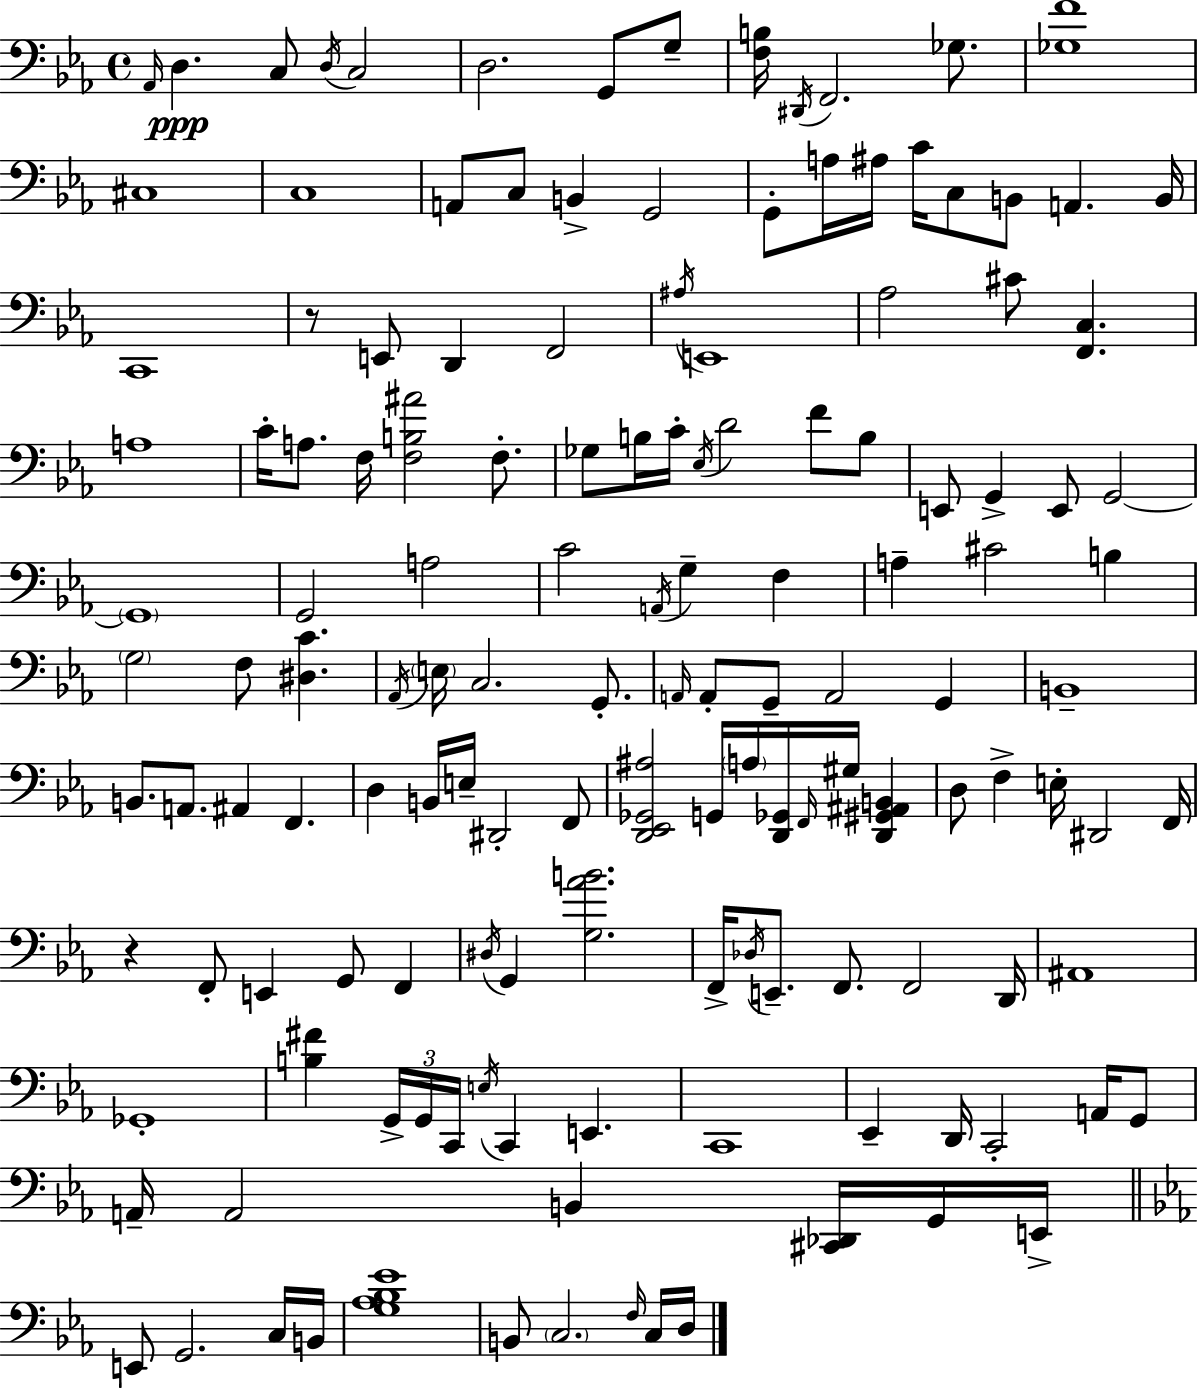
{Ab2/s} D3/q. C3/e {D3/s} C3/h D3/h. G2/e G3/e [F3,B3]/s {D#2/s} F2/h. Gb3/e. [Gb3,F4]/w C#3/w C3/w A2/e C3/e B2/q G2/h G2/e A3/s A#3/s C4/s C3/e B2/e A2/q. B2/s C2/w R/e E2/e D2/q F2/h {A#3/s} E2/w Ab3/h C#4/e [F2,C3]/q. A3/w C4/s A3/e. F3/s [F3,B3,A#4]/h F3/e. Gb3/e B3/s C4/s {Eb3/s} D4/h F4/e B3/e E2/e G2/q E2/e G2/h G2/w G2/h A3/h C4/h {A2/s} G3/q F3/q A3/q C#4/h B3/q G3/h F3/e [D#3,C4]/q. {Ab2/s} E3/s C3/h. G2/e. {A2/s} A2/e G2/e A2/h G2/q B2/w B2/e. A2/e. A#2/q F2/q. D3/q B2/s E3/s D#2/h F2/e [D2,Eb2,Gb2,A#3]/h G2/s A3/s [D2,Gb2]/s {F2/s} G#3/s [D2,G#2,A#2,B2]/q D3/e F3/q E3/s D#2/h F2/s R/q F2/e E2/q G2/e F2/q {D#3/s} G2/q [G3,Ab4,B4]/h. F2/s {Db3/s} E2/e. F2/e. F2/h D2/s A#2/w Gb2/w [B3,F#4]/q 3(G2/s G2/s C2/s) {E3/s} C2/q E2/q. C2/w Eb2/q D2/s C2/h A2/s G2/e A2/s A2/h B2/q [C#2,Db2]/s G2/s E2/s E2/e G2/h. C3/s B2/s [G3,Ab3,Bb3,Eb4]/w B2/e C3/h. {F3/s} C3/s D3/s